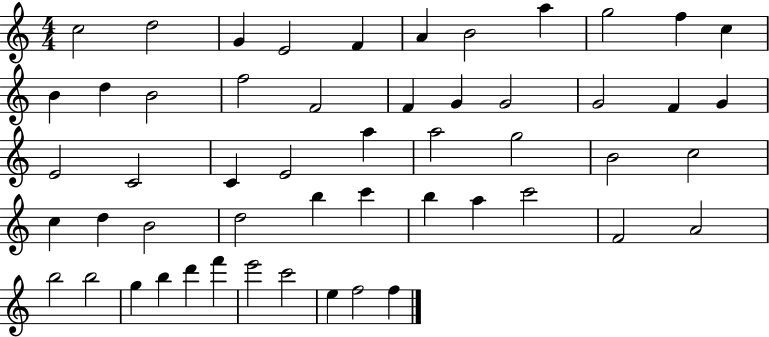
C5/h D5/h G4/q E4/h F4/q A4/q B4/h A5/q G5/h F5/q C5/q B4/q D5/q B4/h F5/h F4/h F4/q G4/q G4/h G4/h F4/q G4/q E4/h C4/h C4/q E4/h A5/q A5/h G5/h B4/h C5/h C5/q D5/q B4/h D5/h B5/q C6/q B5/q A5/q C6/h F4/h A4/h B5/h B5/h G5/q B5/q D6/q F6/q E6/h C6/h E5/q F5/h F5/q